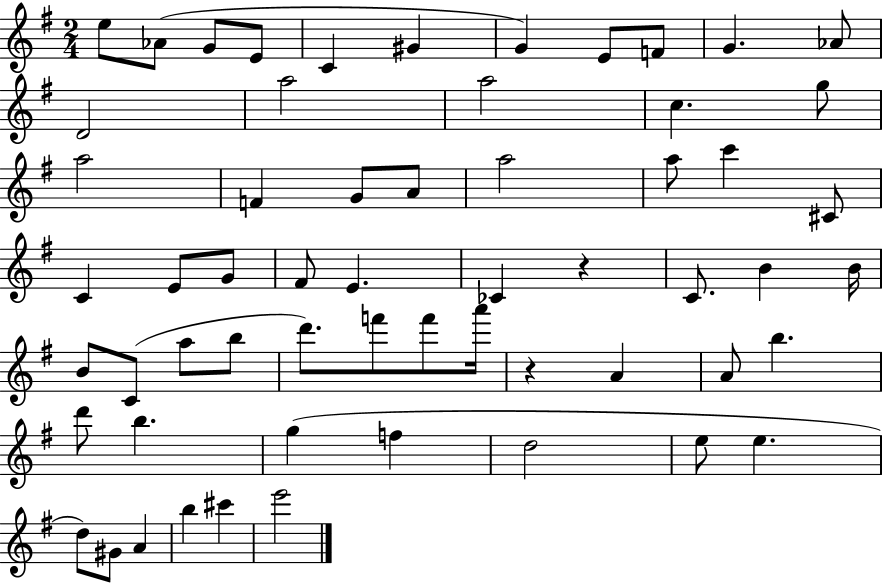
E5/e Ab4/e G4/e E4/e C4/q G#4/q G4/q E4/e F4/e G4/q. Ab4/e D4/h A5/h A5/h C5/q. G5/e A5/h F4/q G4/e A4/e A5/h A5/e C6/q C#4/e C4/q E4/e G4/e F#4/e E4/q. Cb4/q R/q C4/e. B4/q B4/s B4/e C4/e A5/e B5/e D6/e. F6/e F6/e A6/s R/q A4/q A4/e B5/q. D6/e B5/q. G5/q F5/q D5/h E5/e E5/q. D5/e G#4/e A4/q B5/q C#6/q E6/h